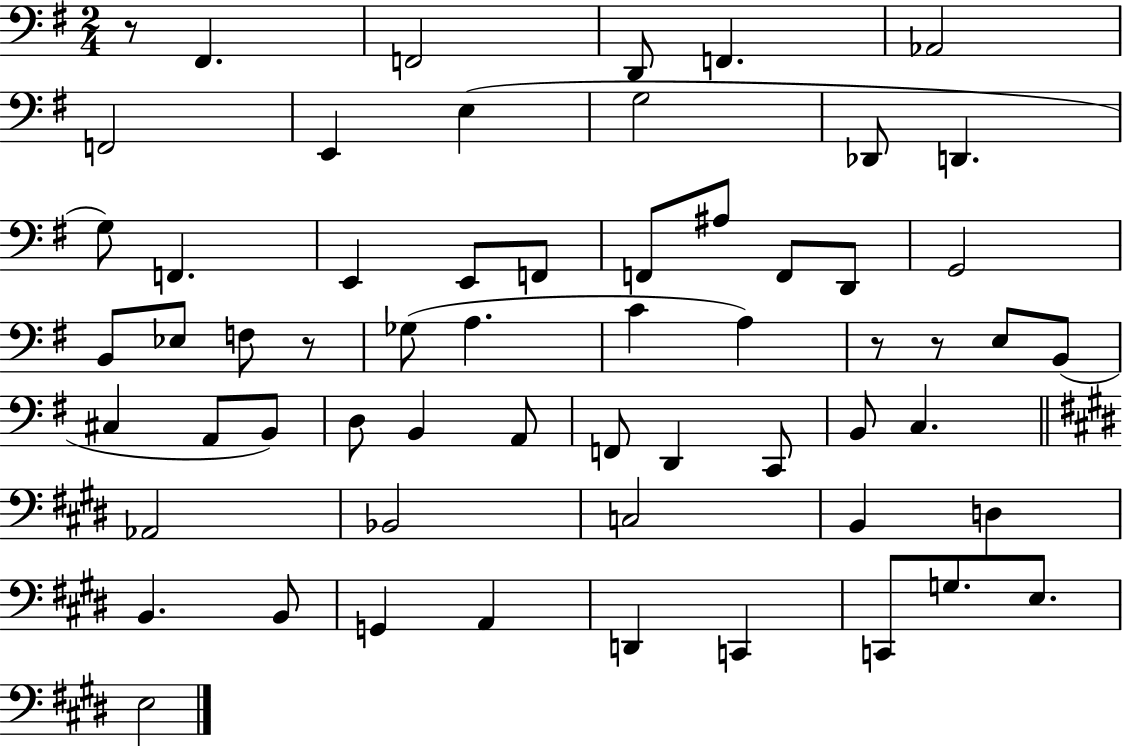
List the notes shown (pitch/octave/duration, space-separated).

R/e F#2/q. F2/h D2/e F2/q. Ab2/h F2/h E2/q E3/q G3/h Db2/e D2/q. G3/e F2/q. E2/q E2/e F2/e F2/e A#3/e F2/e D2/e G2/h B2/e Eb3/e F3/e R/e Gb3/e A3/q. C4/q A3/q R/e R/e E3/e B2/e C#3/q A2/e B2/e D3/e B2/q A2/e F2/e D2/q C2/e B2/e C3/q. Ab2/h Bb2/h C3/h B2/q D3/q B2/q. B2/e G2/q A2/q D2/q C2/q C2/e G3/e. E3/e. E3/h